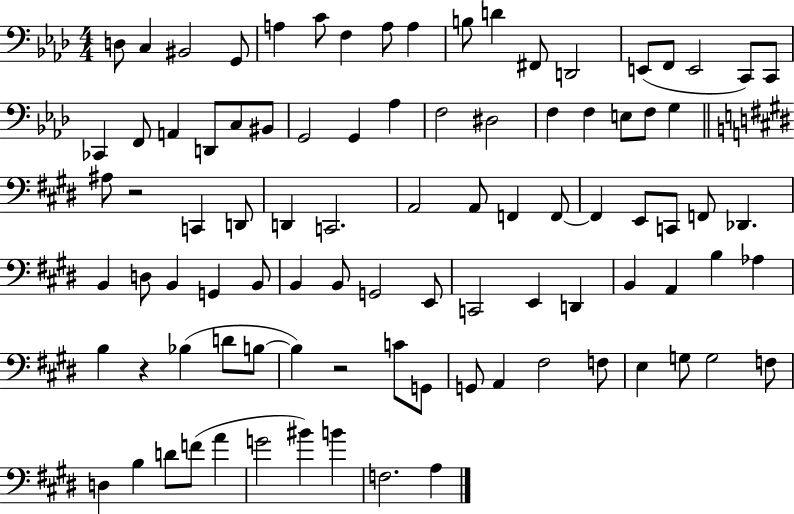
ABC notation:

X:1
T:
M:4/4
L:1/8
K:Ab clef=bass
=D, C,2 ^B,,4 G,, | =A,2 C F,2 =A, =A,2 | =B, =D2 ^F,, =D,,4 | (=E,, F,, =E,,4 C,,) C,, |
_C,,2 F,, =A,,2 =D,, =C, ^B,, | G,,4 G,,2 A,2 | F,4 ^D,4 | F,2 F,2 =E, F, G,2 ||
K:E clef=bass
^A, z4 =C,,2 =D,, | =D,,2 =C,,6 | A,,4 A,, =F,,2 =F,,- | =F,,2 E,, =C,, =F,, _D,,3 |
B,,2 =D, B,,2 =G,,2 B,, | B,,2 B,, =G,,4 E,, | =C,,4 E,,2 =D,,2 | B,,2 A,,2 B,2 _A,2 |
B,2 z2 (_B,2 =D =B,- | B,2) z4 =C =G,, | =G,, A,,2 F,4 =F, | E,2 =G, =G,4 =F, |
=D,2 B,2 =D (=F A2 | =G4 ^B2) =B2 | =F,6 A,2 |]